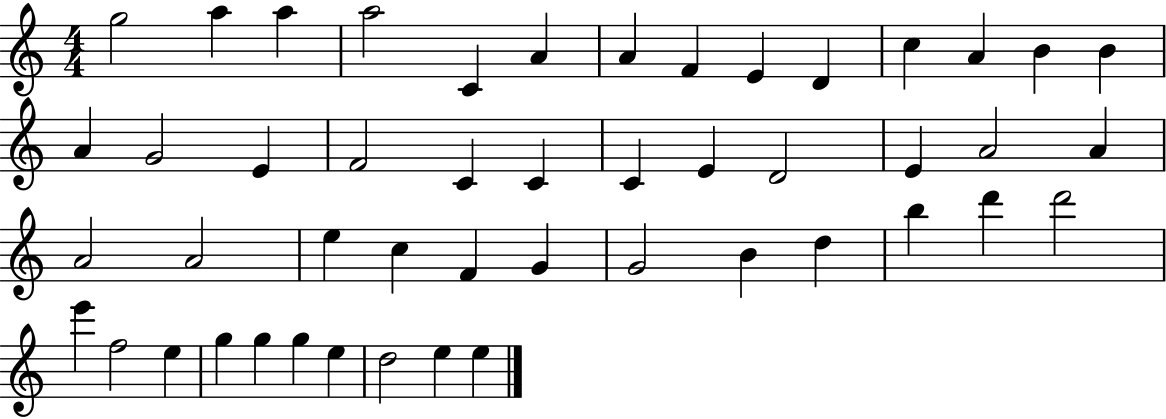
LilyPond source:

{
  \clef treble
  \numericTimeSignature
  \time 4/4
  \key c \major
  g''2 a''4 a''4 | a''2 c'4 a'4 | a'4 f'4 e'4 d'4 | c''4 a'4 b'4 b'4 | \break a'4 g'2 e'4 | f'2 c'4 c'4 | c'4 e'4 d'2 | e'4 a'2 a'4 | \break a'2 a'2 | e''4 c''4 f'4 g'4 | g'2 b'4 d''4 | b''4 d'''4 d'''2 | \break e'''4 f''2 e''4 | g''4 g''4 g''4 e''4 | d''2 e''4 e''4 | \bar "|."
}